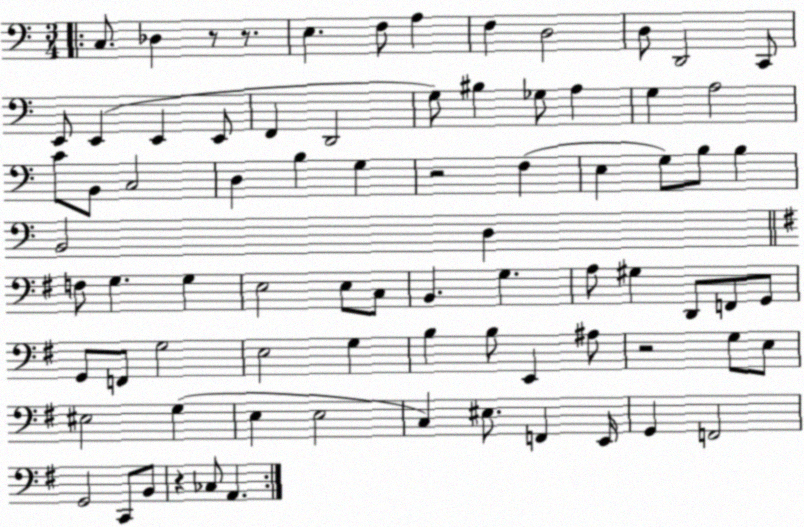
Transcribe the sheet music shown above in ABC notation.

X:1
T:
M:3/4
L:1/8
K:C clef=bass
|: C,3/2 _D,2 z z3/2 | E,3 F, A,2 | F,2 D,4 | D, D,,4 C,, |
E,, (E,,2 E,,2 E,, | F,,2 D,,4 | G,) ^B,2 _G, A,2 | G,2 A,4 |
C B,, C,4 | D,2 B,2 G,2 | z4 (F,2 | E,2 G,) B, B,2 |
B,,4 D,2 ||
K:G clef=bass
=F, G,3 G,2 | E,4 E, C, | B,,3 G,3 | A, ^G,2 D,, =F,, =G,, |
G,, =F,, G,4 | E,4 G,2 | B,2 B, E,,2 ^A, | z4 G, E, |
^E,4 (G,2 | E,2 E,4 | C,2) ^E,3/2 =F,,2 =E,,/2 | G,,2 =F,,4 |
G,,4 C,, B,, | z2 _C, A,,3 :|